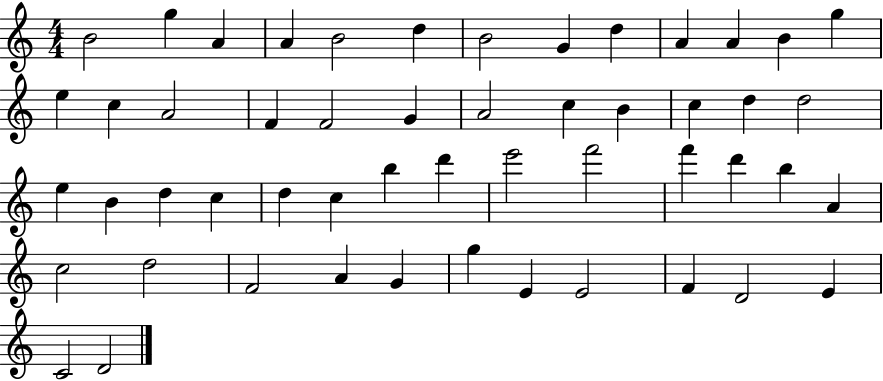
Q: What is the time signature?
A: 4/4